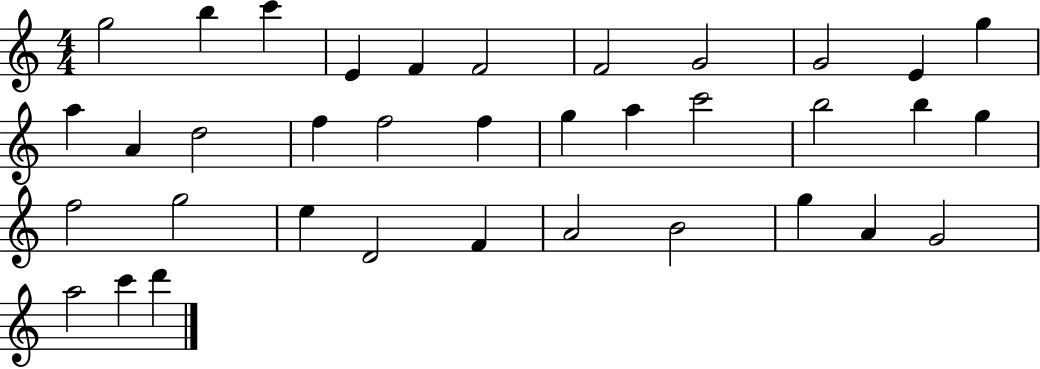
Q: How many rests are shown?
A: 0